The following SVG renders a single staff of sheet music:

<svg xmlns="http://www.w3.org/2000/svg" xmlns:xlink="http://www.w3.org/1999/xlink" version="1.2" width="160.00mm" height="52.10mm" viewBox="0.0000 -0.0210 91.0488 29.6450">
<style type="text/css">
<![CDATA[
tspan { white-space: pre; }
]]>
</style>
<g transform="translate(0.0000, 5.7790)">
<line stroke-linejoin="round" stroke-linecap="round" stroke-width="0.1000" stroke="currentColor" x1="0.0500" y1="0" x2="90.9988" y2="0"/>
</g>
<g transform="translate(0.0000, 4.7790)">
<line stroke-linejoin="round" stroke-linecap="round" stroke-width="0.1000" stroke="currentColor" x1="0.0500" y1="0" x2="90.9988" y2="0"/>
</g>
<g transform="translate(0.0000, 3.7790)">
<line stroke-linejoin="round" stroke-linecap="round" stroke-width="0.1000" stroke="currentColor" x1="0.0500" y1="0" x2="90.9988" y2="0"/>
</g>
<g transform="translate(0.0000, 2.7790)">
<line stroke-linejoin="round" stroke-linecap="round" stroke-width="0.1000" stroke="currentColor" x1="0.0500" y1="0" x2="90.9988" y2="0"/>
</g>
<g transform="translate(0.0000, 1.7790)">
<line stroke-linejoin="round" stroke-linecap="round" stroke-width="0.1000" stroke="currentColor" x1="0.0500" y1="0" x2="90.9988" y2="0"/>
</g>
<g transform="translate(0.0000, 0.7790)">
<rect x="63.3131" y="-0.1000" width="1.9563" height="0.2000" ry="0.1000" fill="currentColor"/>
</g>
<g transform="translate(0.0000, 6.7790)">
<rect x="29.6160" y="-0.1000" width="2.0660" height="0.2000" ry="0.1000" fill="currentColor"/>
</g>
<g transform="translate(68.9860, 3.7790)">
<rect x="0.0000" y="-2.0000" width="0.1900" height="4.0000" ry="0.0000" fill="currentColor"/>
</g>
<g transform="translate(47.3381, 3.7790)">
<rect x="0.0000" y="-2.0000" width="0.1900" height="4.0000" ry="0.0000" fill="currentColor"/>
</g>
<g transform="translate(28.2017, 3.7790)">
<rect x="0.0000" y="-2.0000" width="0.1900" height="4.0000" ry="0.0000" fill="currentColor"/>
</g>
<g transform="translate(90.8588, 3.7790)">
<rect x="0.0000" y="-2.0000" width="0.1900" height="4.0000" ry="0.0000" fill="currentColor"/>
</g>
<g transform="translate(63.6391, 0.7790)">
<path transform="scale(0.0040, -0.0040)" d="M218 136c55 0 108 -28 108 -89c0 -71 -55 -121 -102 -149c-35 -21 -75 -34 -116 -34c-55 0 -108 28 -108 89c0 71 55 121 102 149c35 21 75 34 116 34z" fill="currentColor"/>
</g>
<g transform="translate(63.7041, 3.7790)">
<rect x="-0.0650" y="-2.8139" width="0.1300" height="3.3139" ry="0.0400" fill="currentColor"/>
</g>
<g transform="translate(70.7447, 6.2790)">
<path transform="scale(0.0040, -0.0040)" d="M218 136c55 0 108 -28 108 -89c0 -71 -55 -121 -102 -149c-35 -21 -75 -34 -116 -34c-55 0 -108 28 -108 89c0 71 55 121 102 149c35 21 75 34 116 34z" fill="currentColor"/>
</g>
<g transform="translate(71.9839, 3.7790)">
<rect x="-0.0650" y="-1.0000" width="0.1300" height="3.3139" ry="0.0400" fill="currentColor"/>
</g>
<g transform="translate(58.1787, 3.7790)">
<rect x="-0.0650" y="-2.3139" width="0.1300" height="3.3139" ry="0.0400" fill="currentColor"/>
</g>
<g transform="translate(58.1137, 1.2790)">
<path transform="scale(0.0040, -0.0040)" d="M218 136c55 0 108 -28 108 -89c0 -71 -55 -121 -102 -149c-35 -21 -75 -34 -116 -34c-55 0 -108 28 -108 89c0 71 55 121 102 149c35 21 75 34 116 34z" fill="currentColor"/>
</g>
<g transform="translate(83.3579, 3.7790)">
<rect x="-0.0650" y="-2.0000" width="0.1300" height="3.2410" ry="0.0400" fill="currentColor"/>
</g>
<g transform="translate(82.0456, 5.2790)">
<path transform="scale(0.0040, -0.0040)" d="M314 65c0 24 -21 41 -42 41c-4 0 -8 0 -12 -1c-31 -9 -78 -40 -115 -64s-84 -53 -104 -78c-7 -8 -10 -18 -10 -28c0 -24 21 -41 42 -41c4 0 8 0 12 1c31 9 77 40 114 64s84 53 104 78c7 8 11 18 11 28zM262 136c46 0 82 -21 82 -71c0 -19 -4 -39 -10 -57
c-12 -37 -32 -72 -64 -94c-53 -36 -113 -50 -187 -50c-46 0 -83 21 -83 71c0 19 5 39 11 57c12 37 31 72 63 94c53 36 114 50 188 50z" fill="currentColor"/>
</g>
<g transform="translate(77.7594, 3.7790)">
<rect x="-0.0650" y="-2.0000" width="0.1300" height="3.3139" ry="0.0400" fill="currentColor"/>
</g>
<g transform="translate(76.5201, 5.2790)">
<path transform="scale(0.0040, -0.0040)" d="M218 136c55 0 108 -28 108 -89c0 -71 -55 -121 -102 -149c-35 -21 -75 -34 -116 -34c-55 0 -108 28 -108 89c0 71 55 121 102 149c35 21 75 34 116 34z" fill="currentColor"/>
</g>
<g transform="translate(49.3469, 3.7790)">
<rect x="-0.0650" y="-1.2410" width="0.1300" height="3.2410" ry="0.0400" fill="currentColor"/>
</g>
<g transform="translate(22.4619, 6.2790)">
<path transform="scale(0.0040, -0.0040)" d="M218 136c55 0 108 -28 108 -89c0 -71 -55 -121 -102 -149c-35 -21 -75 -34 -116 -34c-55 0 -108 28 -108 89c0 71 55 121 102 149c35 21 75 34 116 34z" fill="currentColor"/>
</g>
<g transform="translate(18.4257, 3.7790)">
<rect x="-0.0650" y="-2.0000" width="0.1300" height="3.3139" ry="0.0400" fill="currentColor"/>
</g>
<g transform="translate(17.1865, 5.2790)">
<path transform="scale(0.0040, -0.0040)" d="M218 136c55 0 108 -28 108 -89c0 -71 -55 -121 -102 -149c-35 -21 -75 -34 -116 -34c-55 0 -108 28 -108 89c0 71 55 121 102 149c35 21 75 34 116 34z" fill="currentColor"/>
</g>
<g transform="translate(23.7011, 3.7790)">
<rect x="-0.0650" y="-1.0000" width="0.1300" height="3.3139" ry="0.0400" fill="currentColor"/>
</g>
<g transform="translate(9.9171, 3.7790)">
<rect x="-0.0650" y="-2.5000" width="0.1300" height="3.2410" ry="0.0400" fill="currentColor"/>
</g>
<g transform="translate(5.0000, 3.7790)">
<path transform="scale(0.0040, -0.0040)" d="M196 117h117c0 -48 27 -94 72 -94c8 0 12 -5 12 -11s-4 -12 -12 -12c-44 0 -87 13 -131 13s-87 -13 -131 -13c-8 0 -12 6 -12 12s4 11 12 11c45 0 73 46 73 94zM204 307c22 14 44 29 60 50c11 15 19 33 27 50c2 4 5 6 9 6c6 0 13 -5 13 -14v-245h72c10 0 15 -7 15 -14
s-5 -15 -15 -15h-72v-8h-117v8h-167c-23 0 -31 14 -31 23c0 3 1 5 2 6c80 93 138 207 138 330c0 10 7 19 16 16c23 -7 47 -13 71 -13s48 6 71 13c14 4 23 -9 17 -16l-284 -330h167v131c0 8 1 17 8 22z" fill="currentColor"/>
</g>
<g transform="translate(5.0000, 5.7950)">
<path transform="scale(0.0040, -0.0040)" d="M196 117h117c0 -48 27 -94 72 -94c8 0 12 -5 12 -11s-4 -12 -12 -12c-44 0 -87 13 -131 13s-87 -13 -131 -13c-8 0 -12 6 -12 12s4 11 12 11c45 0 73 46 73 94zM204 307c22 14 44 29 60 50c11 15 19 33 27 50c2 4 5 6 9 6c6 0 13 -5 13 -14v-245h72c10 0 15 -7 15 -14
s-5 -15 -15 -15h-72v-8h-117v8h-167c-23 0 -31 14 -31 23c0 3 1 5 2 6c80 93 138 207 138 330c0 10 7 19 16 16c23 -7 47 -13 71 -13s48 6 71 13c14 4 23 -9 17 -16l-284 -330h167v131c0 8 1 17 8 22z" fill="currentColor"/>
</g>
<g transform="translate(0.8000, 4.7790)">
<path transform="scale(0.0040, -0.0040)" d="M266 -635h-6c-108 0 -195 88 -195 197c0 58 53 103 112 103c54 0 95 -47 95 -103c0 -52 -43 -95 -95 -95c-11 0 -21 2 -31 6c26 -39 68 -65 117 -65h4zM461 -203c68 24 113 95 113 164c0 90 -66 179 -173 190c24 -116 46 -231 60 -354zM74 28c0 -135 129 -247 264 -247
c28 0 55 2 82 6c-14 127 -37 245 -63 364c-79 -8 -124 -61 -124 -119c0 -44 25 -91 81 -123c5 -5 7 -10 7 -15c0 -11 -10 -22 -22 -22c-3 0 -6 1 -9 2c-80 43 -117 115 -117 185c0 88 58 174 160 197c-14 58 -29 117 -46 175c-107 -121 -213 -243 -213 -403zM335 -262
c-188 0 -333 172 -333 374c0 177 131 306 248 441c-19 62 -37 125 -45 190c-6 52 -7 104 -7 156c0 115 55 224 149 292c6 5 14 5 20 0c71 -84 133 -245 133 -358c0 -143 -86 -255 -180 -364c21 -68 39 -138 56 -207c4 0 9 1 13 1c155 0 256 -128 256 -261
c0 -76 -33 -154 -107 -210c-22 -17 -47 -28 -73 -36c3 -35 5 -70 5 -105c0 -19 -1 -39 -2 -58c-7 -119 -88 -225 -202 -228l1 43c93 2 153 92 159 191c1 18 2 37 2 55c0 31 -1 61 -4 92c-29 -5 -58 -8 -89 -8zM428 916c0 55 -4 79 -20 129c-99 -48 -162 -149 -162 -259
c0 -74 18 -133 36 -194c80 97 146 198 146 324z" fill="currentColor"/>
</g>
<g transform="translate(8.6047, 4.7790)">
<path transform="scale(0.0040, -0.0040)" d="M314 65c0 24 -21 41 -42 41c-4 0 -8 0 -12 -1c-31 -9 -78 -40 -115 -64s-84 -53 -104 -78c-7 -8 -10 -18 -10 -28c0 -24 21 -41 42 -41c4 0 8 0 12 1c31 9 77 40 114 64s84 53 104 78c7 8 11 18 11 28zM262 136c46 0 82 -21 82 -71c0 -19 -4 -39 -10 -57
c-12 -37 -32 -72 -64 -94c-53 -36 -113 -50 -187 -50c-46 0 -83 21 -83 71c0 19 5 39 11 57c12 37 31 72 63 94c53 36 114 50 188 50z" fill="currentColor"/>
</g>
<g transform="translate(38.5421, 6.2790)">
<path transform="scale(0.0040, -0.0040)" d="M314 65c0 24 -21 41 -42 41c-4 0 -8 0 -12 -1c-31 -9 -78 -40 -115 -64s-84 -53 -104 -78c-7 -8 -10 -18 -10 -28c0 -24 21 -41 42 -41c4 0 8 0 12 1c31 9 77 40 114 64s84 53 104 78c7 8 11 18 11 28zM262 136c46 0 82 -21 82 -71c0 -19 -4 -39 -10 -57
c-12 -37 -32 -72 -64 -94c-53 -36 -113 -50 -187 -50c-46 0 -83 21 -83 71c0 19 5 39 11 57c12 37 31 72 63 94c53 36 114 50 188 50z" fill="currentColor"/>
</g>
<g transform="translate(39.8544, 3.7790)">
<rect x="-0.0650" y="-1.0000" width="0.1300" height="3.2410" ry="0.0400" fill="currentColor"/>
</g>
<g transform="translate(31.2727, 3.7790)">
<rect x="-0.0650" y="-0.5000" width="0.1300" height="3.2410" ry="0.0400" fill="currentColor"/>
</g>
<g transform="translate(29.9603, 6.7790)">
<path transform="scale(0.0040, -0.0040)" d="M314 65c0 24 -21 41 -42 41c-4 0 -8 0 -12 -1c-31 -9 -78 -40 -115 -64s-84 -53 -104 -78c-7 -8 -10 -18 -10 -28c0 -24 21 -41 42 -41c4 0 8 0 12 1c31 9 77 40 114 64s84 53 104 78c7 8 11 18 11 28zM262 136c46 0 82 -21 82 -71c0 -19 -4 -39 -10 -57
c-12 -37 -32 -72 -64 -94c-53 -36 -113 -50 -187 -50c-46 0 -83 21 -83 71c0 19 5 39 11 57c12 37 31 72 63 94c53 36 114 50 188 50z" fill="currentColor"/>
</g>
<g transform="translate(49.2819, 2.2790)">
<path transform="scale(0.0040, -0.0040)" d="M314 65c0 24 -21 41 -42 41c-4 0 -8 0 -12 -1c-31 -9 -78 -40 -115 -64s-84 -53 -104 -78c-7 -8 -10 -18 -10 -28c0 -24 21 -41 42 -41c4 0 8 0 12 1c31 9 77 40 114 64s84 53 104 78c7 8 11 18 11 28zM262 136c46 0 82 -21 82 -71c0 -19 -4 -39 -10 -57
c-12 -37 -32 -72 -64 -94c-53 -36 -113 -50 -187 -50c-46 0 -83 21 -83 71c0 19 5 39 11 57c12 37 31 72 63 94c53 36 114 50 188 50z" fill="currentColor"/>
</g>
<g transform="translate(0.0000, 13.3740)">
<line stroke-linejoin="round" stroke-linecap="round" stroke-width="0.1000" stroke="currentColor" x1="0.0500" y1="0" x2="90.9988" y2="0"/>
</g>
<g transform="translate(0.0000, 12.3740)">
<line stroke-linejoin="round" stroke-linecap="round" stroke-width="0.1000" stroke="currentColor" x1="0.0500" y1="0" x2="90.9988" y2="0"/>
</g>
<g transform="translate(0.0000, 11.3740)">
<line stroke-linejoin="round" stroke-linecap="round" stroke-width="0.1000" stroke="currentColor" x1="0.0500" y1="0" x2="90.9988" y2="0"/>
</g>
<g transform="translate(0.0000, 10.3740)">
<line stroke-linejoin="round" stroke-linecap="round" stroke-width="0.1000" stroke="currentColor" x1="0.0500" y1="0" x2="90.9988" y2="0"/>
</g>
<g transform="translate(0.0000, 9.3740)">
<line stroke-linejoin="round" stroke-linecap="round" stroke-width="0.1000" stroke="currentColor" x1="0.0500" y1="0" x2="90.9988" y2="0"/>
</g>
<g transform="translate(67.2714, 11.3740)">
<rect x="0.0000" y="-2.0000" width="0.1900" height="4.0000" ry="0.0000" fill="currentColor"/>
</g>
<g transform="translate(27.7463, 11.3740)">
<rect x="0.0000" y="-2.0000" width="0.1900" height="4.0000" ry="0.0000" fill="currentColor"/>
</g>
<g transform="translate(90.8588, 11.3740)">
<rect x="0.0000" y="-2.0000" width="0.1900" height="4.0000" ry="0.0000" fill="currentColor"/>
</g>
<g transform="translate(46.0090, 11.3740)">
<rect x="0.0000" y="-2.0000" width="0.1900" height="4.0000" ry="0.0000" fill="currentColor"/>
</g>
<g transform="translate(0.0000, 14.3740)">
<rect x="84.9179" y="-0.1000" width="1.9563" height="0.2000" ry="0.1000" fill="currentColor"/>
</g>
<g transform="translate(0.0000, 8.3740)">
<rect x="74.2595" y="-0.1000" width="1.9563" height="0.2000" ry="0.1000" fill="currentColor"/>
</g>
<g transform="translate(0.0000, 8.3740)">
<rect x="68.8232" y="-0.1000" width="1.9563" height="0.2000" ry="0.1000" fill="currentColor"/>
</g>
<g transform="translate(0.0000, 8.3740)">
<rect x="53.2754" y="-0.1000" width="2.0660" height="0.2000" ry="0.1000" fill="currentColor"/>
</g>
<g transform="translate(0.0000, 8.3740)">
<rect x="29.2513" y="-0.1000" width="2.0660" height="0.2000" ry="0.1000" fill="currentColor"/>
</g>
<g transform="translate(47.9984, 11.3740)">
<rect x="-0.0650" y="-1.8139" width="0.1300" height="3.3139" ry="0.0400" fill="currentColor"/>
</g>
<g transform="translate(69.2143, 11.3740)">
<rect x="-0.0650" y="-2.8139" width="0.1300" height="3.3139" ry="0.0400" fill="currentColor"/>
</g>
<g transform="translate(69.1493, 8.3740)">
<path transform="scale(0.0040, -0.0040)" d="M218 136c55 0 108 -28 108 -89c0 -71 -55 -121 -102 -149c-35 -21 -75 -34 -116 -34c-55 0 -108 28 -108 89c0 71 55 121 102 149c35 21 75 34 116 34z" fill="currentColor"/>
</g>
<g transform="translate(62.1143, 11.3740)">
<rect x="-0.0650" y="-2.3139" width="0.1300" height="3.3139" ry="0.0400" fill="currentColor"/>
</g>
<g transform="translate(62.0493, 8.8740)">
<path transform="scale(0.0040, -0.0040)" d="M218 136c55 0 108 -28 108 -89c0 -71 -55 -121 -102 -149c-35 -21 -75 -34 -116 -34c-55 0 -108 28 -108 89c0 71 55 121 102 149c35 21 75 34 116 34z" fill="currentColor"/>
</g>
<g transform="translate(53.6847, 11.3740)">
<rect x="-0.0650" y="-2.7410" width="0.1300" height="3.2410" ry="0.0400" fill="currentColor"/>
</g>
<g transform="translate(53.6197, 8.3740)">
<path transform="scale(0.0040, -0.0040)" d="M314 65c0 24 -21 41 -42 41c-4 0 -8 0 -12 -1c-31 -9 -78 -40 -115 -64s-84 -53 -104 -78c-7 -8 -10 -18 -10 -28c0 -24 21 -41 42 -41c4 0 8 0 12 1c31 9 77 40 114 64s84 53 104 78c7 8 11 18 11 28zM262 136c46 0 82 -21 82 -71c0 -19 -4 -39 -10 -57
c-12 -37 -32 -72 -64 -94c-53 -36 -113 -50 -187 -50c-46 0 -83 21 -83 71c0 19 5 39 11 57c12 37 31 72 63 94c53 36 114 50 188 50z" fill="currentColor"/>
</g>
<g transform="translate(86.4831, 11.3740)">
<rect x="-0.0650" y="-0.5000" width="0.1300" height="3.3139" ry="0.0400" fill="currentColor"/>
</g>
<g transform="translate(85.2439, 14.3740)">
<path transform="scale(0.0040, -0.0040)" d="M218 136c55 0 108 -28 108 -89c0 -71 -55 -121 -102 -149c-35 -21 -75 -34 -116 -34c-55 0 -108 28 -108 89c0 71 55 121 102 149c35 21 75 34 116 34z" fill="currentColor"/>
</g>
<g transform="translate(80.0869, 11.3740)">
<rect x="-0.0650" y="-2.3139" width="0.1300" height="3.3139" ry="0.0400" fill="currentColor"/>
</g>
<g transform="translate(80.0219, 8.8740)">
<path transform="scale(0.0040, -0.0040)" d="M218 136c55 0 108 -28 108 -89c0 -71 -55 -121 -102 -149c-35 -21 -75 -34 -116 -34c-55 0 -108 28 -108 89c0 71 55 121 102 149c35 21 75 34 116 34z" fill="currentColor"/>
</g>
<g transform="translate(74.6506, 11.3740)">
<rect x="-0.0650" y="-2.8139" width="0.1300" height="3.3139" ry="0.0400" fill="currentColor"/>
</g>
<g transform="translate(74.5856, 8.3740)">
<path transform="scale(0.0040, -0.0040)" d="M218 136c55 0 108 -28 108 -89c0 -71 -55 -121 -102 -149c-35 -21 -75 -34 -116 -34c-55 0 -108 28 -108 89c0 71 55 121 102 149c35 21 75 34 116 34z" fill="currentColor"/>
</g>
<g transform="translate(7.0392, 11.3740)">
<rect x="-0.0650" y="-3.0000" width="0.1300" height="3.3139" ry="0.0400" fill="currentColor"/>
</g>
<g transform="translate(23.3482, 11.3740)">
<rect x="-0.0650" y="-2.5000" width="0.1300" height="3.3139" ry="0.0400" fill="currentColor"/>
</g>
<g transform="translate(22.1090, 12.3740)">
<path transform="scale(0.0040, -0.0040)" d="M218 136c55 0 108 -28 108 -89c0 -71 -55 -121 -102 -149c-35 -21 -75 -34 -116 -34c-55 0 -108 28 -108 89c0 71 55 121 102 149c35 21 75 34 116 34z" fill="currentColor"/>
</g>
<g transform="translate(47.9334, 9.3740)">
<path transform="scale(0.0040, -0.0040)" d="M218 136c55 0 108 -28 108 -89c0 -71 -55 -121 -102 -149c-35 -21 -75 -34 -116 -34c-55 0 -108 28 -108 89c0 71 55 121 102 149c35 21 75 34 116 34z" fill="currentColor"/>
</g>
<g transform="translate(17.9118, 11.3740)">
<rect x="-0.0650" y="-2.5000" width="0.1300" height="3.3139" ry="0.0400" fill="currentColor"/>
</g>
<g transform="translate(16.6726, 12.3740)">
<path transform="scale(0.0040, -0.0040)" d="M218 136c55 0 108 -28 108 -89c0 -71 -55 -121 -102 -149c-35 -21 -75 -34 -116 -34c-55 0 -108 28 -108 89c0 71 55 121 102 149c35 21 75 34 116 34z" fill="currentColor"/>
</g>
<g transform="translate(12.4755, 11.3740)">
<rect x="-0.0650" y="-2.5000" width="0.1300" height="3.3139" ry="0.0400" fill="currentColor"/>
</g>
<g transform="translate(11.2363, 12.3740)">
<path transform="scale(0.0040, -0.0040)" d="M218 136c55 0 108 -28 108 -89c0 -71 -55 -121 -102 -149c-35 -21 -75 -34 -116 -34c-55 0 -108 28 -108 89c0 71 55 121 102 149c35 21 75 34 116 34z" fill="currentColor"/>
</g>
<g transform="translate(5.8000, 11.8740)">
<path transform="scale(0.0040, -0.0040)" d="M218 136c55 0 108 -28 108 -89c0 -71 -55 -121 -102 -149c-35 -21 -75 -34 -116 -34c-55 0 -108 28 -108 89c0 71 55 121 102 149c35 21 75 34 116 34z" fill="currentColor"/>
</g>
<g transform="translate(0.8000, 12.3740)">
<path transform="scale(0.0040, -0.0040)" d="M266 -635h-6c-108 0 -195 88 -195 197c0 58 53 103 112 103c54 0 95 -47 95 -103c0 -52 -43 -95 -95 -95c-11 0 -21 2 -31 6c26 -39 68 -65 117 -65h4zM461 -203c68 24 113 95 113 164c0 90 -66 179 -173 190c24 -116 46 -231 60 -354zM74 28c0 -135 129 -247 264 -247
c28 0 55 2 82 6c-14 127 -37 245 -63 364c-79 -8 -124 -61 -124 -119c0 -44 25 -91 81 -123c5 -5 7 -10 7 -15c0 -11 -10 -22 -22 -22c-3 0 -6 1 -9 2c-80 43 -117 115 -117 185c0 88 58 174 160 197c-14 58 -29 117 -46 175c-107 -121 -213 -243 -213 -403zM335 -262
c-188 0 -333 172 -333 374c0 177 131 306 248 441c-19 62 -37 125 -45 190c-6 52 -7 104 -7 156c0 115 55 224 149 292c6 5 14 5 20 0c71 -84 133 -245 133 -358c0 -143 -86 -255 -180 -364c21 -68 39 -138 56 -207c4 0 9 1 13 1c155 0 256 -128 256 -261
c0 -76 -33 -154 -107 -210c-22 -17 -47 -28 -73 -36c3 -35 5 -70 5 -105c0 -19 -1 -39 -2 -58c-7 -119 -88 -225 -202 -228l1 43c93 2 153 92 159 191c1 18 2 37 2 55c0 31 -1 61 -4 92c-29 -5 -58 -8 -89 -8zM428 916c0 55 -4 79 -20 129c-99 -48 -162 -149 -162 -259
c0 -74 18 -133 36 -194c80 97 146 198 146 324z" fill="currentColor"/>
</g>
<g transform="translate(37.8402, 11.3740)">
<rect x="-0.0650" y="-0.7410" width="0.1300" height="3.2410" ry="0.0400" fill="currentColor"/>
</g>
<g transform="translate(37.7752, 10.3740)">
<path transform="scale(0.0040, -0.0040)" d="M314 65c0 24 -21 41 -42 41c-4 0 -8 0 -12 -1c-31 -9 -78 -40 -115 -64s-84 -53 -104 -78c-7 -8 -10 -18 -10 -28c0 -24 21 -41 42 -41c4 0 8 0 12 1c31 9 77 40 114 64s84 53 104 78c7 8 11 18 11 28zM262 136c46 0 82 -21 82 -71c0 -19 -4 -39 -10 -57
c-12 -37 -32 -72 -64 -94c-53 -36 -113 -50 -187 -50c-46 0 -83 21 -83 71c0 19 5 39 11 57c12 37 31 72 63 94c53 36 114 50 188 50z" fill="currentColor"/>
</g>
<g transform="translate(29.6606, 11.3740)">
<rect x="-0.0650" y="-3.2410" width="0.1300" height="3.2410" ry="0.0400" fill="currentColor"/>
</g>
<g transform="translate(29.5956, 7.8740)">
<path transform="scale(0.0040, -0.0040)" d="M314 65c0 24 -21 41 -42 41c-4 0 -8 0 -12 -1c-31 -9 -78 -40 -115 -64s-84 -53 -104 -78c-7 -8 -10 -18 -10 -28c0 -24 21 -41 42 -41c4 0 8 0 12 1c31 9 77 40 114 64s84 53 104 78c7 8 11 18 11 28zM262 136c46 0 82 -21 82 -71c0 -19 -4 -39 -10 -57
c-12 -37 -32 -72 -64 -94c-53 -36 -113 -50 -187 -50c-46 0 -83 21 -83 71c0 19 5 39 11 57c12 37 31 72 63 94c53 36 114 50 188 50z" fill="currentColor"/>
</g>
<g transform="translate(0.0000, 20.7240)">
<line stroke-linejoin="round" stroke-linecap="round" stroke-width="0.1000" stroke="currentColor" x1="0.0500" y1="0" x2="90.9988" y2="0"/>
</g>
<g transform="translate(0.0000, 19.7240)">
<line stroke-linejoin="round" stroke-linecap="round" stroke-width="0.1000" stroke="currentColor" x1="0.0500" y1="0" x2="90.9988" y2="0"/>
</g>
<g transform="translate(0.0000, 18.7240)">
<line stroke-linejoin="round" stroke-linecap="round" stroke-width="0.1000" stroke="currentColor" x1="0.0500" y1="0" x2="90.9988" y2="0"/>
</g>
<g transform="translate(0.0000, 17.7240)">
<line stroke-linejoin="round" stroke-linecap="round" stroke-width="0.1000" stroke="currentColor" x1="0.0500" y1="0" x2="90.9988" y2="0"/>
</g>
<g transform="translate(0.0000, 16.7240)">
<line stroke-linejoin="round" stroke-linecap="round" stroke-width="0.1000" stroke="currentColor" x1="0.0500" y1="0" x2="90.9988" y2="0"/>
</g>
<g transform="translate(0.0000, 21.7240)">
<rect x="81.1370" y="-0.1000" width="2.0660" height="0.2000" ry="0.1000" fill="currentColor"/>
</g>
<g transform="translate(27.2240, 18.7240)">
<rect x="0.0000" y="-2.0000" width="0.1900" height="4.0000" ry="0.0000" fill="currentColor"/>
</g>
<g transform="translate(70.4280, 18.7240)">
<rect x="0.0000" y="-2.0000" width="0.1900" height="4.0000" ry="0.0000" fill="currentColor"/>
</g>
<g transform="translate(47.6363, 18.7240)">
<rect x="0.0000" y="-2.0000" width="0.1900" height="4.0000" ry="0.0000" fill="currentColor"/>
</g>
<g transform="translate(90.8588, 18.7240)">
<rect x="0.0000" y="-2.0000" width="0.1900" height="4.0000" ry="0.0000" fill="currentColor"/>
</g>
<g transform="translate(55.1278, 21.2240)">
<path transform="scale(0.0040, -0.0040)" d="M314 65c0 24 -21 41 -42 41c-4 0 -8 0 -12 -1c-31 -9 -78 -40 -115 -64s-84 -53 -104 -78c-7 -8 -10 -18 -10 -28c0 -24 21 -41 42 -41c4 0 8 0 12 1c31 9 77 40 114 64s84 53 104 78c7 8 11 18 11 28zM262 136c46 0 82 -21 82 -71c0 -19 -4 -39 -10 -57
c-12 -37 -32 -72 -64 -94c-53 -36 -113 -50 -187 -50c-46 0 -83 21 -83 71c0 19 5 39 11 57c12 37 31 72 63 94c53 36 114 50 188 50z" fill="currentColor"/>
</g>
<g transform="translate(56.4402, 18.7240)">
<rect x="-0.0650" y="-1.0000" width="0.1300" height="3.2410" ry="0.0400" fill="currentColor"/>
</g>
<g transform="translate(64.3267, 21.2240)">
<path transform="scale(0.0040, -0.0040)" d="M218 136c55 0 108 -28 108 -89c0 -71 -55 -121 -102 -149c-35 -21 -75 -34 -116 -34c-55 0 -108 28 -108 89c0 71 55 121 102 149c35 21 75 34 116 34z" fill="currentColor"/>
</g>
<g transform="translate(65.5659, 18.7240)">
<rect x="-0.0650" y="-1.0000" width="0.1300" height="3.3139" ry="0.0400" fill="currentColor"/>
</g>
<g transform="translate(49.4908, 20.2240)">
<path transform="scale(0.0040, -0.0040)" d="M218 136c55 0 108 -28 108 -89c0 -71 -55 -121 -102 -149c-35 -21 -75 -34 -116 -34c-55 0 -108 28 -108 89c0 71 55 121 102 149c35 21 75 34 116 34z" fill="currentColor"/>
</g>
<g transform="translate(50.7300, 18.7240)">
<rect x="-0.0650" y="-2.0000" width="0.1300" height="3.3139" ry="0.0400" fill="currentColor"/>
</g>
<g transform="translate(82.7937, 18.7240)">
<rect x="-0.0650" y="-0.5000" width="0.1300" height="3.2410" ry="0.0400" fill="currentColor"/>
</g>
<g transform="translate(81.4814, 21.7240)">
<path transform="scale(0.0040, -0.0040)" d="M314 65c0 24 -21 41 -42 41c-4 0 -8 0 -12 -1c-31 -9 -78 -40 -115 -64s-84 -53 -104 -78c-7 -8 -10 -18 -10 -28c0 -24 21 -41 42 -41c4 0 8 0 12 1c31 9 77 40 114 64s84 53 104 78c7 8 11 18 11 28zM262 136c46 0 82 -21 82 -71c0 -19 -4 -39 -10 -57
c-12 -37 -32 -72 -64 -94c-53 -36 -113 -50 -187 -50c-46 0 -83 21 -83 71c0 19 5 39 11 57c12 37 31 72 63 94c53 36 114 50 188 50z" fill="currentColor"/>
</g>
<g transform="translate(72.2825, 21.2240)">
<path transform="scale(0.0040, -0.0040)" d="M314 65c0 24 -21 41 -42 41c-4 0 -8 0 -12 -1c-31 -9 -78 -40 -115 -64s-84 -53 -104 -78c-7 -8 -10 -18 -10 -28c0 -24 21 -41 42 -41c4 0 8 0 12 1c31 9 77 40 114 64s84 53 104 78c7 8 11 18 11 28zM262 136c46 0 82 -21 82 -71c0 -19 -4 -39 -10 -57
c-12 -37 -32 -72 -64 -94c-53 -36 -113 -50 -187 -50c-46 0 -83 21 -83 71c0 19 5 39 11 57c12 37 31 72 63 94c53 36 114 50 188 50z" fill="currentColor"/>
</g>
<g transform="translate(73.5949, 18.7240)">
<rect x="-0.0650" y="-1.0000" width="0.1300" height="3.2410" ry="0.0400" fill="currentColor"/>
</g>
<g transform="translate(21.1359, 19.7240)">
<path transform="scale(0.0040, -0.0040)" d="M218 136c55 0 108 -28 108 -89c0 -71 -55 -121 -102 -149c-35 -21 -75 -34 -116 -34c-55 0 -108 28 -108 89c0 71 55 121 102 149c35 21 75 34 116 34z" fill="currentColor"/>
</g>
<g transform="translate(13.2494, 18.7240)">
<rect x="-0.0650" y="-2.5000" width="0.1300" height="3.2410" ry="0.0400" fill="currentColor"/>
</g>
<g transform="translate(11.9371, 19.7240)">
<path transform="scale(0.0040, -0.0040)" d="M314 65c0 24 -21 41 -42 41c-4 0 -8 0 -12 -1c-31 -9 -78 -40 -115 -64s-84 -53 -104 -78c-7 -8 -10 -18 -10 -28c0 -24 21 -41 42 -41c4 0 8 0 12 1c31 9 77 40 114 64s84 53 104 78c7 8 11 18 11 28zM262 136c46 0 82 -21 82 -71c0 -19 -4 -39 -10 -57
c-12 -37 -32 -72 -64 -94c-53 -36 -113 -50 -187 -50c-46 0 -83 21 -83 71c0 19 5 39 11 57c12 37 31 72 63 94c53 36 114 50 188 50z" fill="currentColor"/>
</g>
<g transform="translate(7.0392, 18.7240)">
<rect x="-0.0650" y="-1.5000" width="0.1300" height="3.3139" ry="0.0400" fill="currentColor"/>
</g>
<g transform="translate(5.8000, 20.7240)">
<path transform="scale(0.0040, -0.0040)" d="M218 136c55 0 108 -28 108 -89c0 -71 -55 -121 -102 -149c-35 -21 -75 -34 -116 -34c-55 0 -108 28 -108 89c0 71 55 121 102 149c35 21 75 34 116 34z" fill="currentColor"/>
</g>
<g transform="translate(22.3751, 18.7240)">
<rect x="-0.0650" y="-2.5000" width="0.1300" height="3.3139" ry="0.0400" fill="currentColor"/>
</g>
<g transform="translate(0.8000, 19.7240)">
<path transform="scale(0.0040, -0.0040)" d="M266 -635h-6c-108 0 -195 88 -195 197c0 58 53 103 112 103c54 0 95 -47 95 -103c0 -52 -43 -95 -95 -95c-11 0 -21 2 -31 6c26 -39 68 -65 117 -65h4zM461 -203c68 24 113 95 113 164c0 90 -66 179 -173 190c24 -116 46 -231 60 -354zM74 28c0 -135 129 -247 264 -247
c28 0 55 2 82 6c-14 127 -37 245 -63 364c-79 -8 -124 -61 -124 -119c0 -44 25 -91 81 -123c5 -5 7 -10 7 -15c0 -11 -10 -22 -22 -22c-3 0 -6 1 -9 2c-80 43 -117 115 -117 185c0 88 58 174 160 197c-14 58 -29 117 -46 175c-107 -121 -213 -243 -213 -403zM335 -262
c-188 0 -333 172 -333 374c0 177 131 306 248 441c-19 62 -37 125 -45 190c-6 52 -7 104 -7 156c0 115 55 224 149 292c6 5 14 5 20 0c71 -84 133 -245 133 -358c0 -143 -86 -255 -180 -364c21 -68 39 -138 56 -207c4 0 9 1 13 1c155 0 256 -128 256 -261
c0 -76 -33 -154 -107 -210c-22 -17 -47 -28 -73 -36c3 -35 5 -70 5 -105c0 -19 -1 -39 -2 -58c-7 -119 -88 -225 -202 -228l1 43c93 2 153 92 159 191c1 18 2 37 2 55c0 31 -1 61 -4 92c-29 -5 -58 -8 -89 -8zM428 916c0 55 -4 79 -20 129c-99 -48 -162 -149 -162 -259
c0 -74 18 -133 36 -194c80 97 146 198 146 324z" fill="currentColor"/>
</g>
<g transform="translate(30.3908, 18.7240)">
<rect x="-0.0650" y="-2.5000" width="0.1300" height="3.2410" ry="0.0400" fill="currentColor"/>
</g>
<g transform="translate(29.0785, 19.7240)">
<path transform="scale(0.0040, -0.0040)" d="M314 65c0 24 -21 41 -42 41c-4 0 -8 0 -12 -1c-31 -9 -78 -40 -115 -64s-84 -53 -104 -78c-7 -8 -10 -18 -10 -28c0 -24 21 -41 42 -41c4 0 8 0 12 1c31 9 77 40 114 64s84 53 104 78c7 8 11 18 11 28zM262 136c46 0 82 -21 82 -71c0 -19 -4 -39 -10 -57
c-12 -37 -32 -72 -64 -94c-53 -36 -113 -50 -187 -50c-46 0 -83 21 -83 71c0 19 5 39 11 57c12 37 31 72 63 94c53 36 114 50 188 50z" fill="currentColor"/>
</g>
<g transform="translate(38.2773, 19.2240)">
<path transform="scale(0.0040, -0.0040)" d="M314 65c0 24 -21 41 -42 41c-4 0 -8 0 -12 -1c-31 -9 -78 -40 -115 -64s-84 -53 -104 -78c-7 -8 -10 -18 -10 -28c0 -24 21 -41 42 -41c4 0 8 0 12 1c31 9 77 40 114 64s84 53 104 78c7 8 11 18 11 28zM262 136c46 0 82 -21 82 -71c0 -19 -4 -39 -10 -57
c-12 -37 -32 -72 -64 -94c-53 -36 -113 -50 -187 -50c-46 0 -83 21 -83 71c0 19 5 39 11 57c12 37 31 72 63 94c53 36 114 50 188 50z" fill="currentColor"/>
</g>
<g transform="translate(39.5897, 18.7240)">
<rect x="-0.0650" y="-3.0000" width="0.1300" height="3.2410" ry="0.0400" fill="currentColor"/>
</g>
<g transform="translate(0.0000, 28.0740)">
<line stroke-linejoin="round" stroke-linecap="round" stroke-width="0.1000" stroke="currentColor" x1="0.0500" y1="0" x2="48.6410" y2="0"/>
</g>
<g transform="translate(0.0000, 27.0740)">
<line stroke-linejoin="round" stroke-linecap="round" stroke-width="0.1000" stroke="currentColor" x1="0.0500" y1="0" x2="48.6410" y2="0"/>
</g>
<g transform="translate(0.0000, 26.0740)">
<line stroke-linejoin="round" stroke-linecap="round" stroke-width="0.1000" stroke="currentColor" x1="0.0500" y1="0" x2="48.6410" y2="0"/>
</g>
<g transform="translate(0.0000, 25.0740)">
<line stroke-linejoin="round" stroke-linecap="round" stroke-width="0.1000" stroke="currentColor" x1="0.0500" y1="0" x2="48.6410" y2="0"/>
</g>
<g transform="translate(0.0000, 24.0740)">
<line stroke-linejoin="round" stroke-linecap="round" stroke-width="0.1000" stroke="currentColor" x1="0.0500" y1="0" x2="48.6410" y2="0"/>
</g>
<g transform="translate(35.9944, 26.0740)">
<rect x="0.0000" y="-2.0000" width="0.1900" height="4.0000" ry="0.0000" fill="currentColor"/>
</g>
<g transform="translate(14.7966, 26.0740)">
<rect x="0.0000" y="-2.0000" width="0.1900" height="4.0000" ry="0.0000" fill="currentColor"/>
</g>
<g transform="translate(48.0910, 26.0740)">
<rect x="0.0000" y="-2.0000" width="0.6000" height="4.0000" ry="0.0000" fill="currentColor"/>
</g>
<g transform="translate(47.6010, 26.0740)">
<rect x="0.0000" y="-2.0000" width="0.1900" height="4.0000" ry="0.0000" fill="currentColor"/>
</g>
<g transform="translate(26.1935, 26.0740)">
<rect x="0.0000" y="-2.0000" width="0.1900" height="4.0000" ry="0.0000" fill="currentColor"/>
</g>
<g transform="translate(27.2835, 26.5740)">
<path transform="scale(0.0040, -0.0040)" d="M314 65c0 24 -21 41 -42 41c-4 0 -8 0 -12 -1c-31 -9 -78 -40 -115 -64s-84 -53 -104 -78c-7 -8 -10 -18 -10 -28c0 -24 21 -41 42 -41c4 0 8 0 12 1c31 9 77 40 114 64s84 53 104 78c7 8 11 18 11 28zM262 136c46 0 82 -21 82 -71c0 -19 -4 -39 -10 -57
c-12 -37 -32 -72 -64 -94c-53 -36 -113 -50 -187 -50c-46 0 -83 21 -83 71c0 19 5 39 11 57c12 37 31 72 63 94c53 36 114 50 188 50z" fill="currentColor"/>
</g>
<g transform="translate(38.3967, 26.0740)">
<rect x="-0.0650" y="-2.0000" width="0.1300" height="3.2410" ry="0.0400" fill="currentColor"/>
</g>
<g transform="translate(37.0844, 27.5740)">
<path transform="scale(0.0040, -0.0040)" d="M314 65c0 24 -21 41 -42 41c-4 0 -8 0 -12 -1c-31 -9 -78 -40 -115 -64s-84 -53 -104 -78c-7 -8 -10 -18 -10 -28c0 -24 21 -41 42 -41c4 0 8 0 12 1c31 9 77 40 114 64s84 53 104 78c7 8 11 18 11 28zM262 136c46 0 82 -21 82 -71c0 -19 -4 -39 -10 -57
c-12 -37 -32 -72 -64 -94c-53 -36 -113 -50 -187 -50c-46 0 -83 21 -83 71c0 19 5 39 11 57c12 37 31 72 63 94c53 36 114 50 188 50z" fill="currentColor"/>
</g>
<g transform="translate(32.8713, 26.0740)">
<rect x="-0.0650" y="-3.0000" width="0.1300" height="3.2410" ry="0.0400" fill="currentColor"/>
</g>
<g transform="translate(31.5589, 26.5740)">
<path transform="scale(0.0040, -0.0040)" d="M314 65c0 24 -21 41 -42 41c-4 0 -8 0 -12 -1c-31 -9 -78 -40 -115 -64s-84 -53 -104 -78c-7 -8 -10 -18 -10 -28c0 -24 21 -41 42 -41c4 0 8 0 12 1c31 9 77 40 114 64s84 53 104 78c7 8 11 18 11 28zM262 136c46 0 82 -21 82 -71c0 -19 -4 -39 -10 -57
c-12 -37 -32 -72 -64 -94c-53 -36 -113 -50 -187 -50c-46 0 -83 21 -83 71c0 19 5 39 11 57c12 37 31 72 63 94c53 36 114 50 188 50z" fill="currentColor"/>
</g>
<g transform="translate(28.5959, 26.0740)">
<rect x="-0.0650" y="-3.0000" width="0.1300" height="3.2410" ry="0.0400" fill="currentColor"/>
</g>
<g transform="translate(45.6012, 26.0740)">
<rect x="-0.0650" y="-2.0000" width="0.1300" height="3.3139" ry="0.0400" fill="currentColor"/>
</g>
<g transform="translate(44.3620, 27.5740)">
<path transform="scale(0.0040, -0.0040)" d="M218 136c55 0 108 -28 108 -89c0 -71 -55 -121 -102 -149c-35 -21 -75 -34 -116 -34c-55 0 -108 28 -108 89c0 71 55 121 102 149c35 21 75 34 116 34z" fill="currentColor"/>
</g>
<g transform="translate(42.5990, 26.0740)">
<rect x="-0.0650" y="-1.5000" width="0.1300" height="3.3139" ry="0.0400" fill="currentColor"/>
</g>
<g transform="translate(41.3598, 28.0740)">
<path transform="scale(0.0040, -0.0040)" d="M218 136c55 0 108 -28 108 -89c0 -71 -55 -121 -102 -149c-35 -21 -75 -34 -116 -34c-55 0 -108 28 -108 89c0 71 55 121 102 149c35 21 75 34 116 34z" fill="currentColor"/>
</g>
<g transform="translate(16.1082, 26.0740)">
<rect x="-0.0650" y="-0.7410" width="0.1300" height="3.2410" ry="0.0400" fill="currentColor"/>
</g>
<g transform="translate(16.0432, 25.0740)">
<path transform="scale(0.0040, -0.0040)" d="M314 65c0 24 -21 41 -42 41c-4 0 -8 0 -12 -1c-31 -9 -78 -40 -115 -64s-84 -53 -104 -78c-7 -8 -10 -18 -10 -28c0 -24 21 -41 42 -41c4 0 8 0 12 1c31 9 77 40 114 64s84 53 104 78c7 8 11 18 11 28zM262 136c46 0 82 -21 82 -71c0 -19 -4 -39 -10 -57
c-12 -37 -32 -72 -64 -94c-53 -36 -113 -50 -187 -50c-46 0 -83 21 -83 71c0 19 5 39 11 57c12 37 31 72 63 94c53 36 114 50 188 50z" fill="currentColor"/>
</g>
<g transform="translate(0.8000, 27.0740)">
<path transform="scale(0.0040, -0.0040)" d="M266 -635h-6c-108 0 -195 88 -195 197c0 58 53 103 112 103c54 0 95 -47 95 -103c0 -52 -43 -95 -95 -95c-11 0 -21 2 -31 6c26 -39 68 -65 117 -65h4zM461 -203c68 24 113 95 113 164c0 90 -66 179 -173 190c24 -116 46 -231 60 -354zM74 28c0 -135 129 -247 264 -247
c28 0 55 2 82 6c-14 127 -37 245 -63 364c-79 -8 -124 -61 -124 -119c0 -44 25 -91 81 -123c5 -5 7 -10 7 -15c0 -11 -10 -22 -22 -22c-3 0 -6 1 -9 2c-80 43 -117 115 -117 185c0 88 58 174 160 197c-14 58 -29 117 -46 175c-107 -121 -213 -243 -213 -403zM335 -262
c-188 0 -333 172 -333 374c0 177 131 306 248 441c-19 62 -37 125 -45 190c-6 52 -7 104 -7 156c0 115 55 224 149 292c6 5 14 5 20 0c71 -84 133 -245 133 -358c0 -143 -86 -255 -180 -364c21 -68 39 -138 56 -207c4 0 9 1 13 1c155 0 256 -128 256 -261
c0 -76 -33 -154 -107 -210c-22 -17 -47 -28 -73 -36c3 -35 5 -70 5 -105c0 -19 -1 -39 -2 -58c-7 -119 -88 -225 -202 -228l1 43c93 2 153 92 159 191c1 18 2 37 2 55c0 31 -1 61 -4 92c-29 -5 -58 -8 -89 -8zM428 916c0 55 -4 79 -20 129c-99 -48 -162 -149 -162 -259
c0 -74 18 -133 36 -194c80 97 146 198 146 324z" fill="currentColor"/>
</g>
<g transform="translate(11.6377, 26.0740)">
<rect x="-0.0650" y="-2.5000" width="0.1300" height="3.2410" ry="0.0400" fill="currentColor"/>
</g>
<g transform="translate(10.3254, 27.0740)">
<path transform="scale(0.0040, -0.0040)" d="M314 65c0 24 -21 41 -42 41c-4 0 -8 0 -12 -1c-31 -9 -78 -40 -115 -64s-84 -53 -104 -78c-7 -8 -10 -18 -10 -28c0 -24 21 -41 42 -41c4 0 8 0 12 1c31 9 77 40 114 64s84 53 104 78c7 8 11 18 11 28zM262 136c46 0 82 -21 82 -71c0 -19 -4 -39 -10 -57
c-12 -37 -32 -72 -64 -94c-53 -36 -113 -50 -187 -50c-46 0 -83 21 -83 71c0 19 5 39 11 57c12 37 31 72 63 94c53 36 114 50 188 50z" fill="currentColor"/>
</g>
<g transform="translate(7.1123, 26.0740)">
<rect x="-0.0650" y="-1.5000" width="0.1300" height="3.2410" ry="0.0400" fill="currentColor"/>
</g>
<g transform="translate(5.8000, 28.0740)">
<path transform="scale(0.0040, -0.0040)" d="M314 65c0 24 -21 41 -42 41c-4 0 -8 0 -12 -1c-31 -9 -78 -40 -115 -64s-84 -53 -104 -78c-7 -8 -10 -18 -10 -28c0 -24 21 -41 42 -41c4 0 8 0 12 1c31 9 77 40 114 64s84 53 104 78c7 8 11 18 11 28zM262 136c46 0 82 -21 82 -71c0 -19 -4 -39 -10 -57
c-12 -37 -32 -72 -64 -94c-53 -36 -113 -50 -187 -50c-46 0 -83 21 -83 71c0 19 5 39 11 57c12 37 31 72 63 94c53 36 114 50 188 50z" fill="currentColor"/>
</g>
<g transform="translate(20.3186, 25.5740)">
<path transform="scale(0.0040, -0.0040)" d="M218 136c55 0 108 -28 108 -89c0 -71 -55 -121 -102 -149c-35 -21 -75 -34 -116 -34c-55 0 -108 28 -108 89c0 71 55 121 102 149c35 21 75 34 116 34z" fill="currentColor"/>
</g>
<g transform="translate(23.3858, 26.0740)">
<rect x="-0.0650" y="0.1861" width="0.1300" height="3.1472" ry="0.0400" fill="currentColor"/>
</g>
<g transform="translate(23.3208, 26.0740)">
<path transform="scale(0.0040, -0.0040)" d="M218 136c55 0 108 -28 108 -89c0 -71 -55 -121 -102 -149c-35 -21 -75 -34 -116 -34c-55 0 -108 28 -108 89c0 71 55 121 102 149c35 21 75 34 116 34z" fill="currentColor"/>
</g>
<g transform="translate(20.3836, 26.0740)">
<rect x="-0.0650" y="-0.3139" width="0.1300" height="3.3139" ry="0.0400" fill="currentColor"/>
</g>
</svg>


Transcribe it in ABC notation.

X:1
T:
M:4/4
L:1/8
K:C
G4 F2 D2 | C4 D4 | e4 g2 a2 | D2 F2 F4 |
A2 G2 G2 G2 | b4 d4 | f2 a4 g2 | a2 a2 g2 C2 |
E2 G4 G2 | G4 A4 | F2 D4 D2 | D4 C4 |
E4 G4 | d4 c2 B2 | A4 A4 | F4 E2 F2 |]